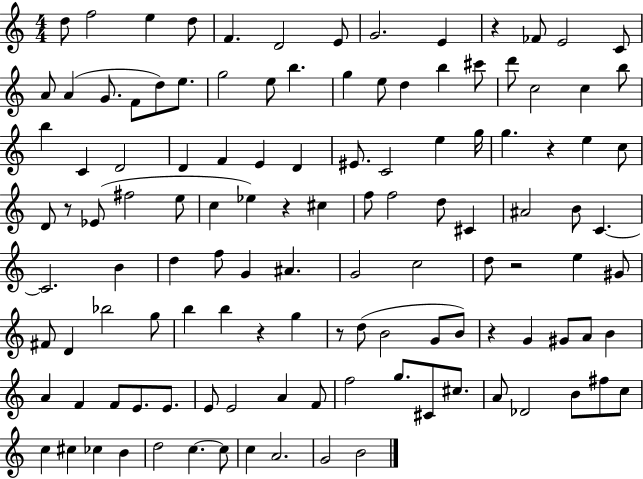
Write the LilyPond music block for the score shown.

{
  \clef treble
  \numericTimeSignature
  \time 4/4
  \key c \major
  d''8 f''2 e''4 d''8 | f'4. d'2 e'8 | g'2. e'4 | r4 fes'8 e'2 c'8 | \break a'8 a'4( g'8. f'8 d''8) e''8. | g''2 e''8 b''4. | g''4 e''8 d''4 b''4 cis'''8 | d'''8 c''2 c''4 b''8 | \break b''4 c'4 d'2 | d'4 f'4 e'4 d'4 | eis'8. c'2 e''4 g''16 | g''4. r4 e''4 c''8 | \break d'8 r8 ees'8( fis''2 e''8 | c''4 ees''4) r4 cis''4 | f''8 f''2 d''8 cis'4 | ais'2 b'8 c'4.~ | \break c'2. b'4 | d''4 f''8 g'4 ais'4. | g'2 c''2 | d''8 r2 e''4 gis'8 | \break fis'8 d'4 bes''2 g''8 | b''4 b''4 r4 g''4 | r8 d''8( b'2 g'8 b'8) | r4 g'4 gis'8 a'8 b'4 | \break a'4 f'4 f'8 e'8. e'8. | e'8 e'2 a'4 f'8 | f''2 g''8. cis'8 cis''8. | a'8 des'2 b'8 fis''8 c''8 | \break c''4 cis''4 ces''4 b'4 | d''2 c''4.~ c''8 | c''4 a'2. | g'2 b'2 | \break \bar "|."
}